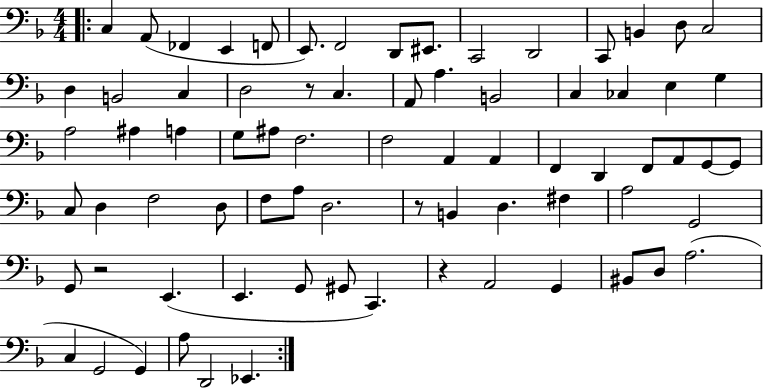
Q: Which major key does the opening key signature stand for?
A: F major